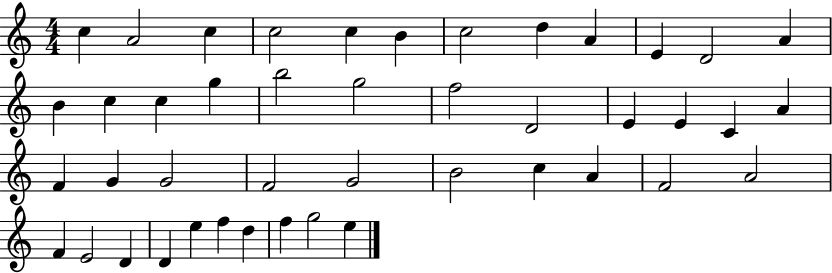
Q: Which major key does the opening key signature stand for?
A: C major